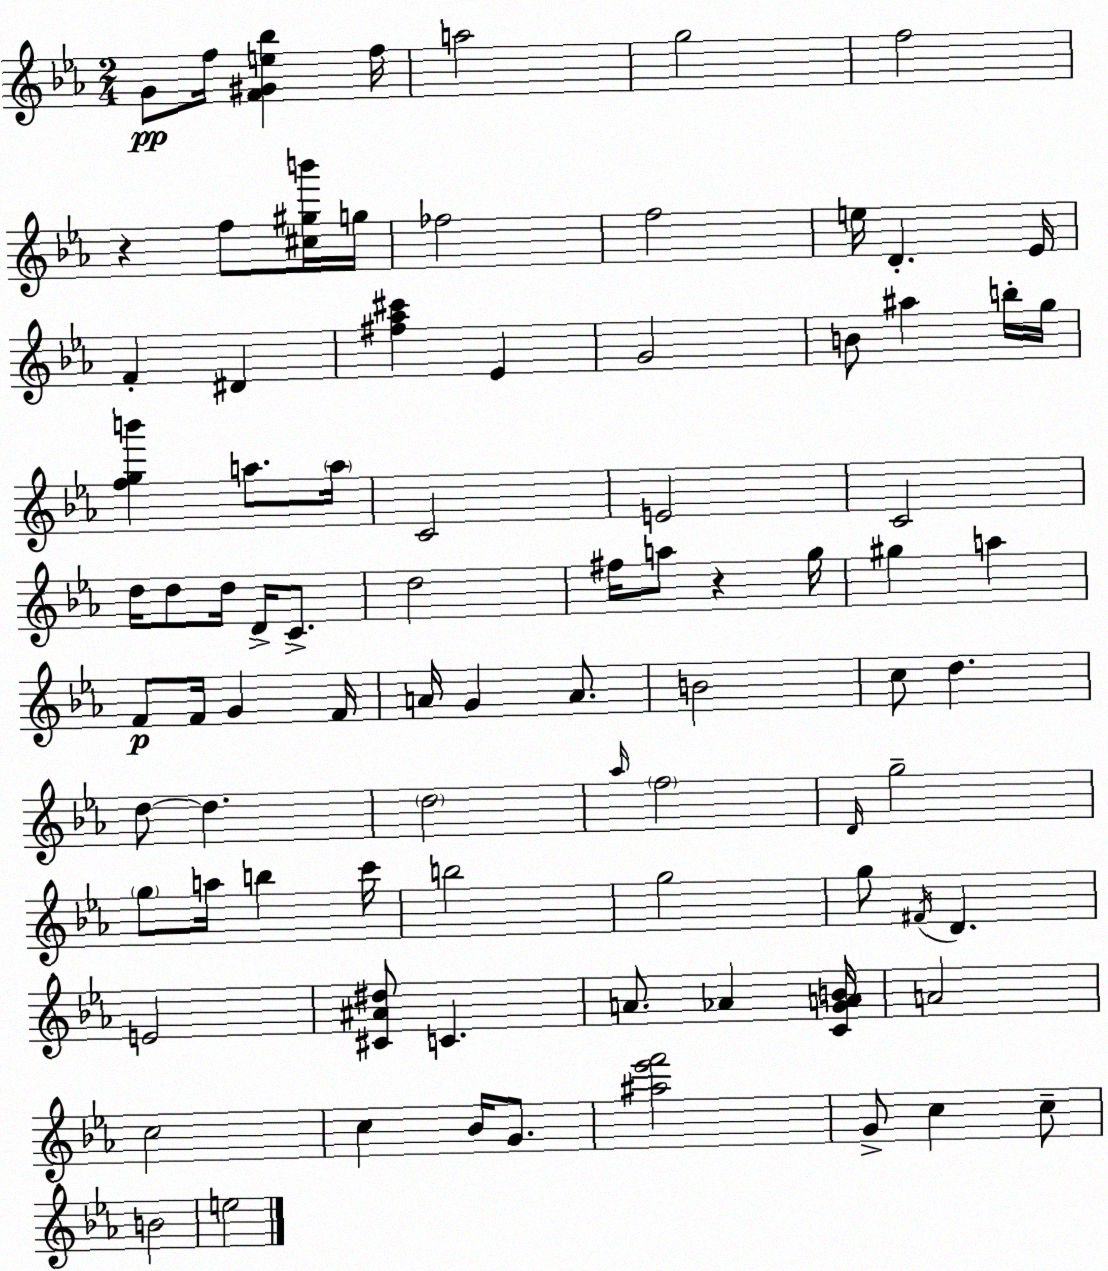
X:1
T:
M:2/4
L:1/8
K:Eb
!pp!G f/2 [F^G=eb]2 f/2 | =a4 | g4 | f4 |
z2 f [^c^g=b']/2 =g/2 | _f4 | f4 | =e/2 .D3 _E/2 |
.F2 ^D2 | [^fa^c']2 E2 | G4 | =B ^a2 .=b/2 g/2 |
[fg=b']2 =a3/2 =a/2 | C4 | =E4 | C4 |
d/2 d d/2 !accent!D/2 !accent!C3/2 | d4 | ^f/2 =a z2 g/2 | ^g2 =a2 |
!p!F F/2 G2 F/2 | =A/2 G2 =A3/2 | =B4 | c d3 |
d- d3 | d4 | {a/2} f4 | {D/2} !tenuto!g4 |
g =a/2 =b2 c'/2 | =b4 | g4 | g {/^F/2} D3 |
=E4 | [^C^A^d] =C3 | =A3/2 _A2 [CG=A=B]/2 | =A4 |
c4 | c2 B/2 G3/2 | [^ae'f']4 | !accent!G c2 !tenuto!c |
=B4 | =e4 |]